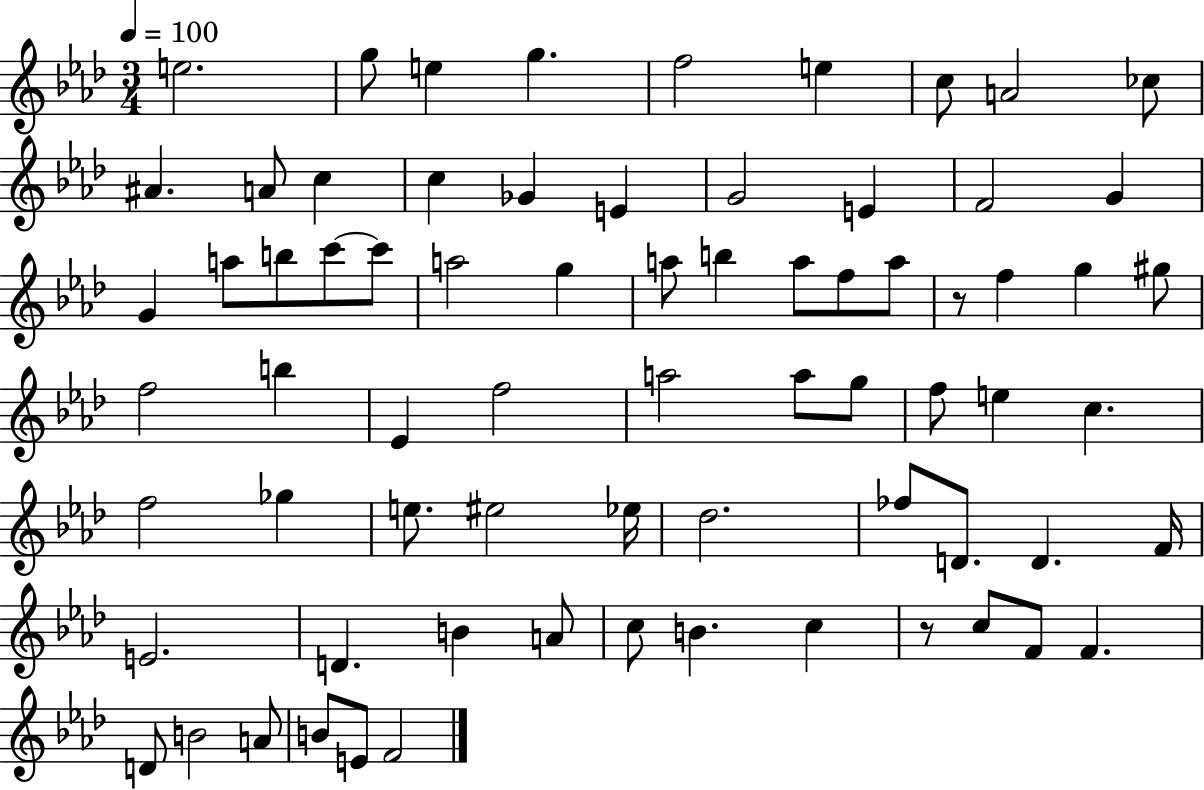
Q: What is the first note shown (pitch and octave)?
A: E5